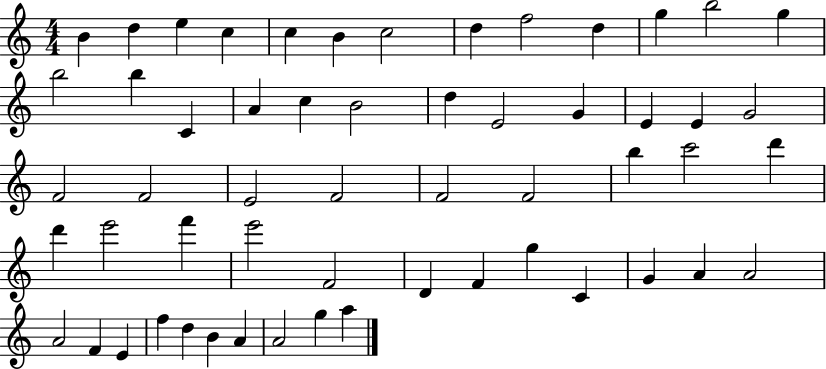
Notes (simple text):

B4/q D5/q E5/q C5/q C5/q B4/q C5/h D5/q F5/h D5/q G5/q B5/h G5/q B5/h B5/q C4/q A4/q C5/q B4/h D5/q E4/h G4/q E4/q E4/q G4/h F4/h F4/h E4/h F4/h F4/h F4/h B5/q C6/h D6/q D6/q E6/h F6/q E6/h F4/h D4/q F4/q G5/q C4/q G4/q A4/q A4/h A4/h F4/q E4/q F5/q D5/q B4/q A4/q A4/h G5/q A5/q